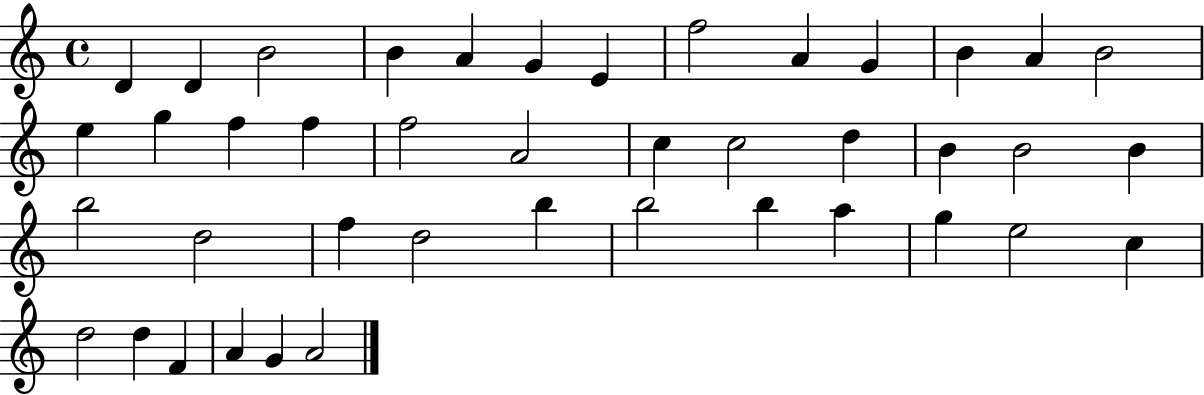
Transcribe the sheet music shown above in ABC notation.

X:1
T:
M:C
L:1/8
K:C
D2 D2 B4 | B2 A2 G2 E2 | f4 A2 G2 | B2 A2 B4 |
e2 g2 f2 f2 | f4 A4 | c2 c4 d2 | B2 B4 B2 |
b4 d4 | f2 d4 b2 | b4 b2 a2 | g2 e4 c2 |
d4 d2 F2 | A2 G2 A4 |]